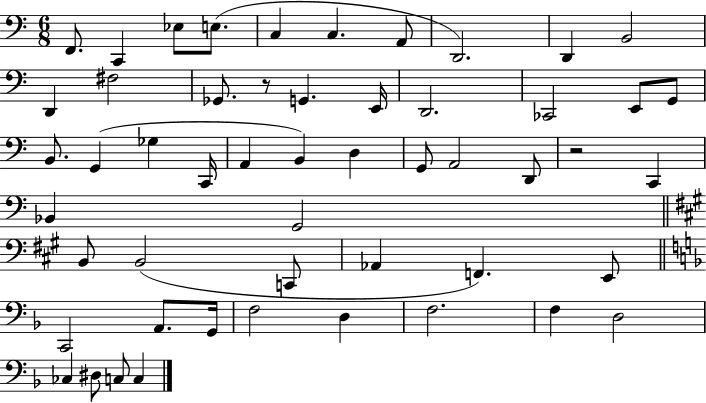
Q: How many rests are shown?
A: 2